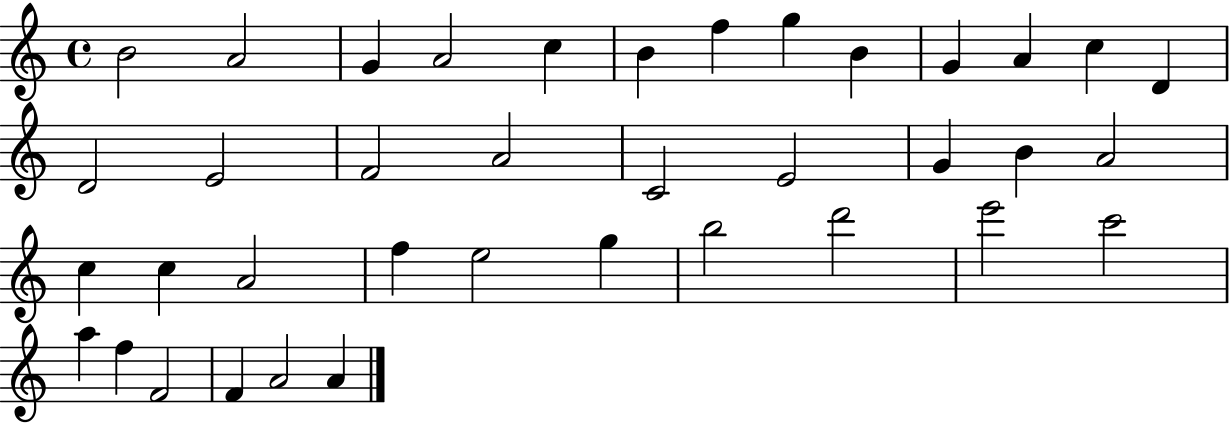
B4/h A4/h G4/q A4/h C5/q B4/q F5/q G5/q B4/q G4/q A4/q C5/q D4/q D4/h E4/h F4/h A4/h C4/h E4/h G4/q B4/q A4/h C5/q C5/q A4/h F5/q E5/h G5/q B5/h D6/h E6/h C6/h A5/q F5/q F4/h F4/q A4/h A4/q